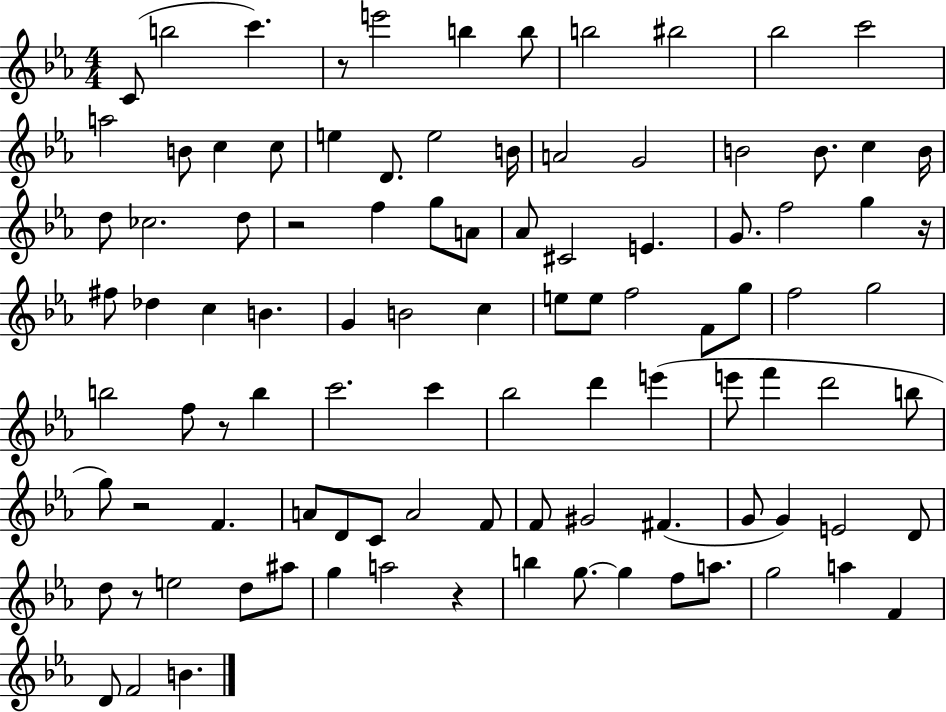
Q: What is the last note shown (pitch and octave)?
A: B4